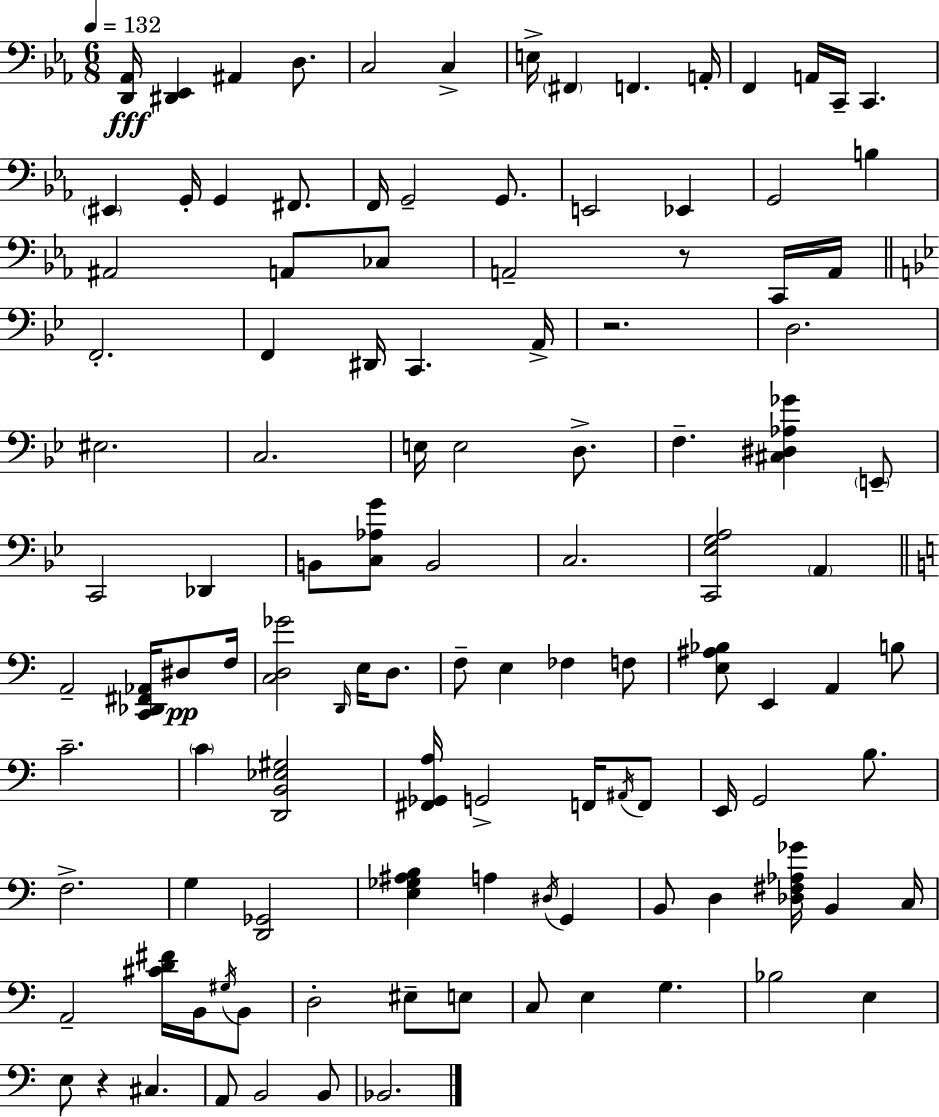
[D2,Ab2]/s [D#2,Eb2]/q A#2/q D3/e. C3/h C3/q E3/s F#2/q F2/q. A2/s F2/q A2/s C2/s C2/q. E#2/q G2/s G2/q F#2/e. F2/s G2/h G2/e. E2/h Eb2/q G2/h B3/q A#2/h A2/e Cb3/e A2/h R/e C2/s A2/s F2/h. F2/q D#2/s C2/q. A2/s R/h. D3/h. E#3/h. C3/h. E3/s E3/h D3/e. F3/q. [C#3,D#3,Ab3,Gb4]/q E2/e C2/h Db2/q B2/e [C3,Ab3,G4]/e B2/h C3/h. [C2,Eb3,G3,A3]/h A2/q A2/h [C2,Db2,F#2,Ab2]/s D#3/e F3/s [C3,D3,Gb4]/h {D2/s} E3/s D3/e. F3/e E3/q Fb3/q F3/e [E3,A#3,Bb3]/e E2/q A2/q B3/e C4/h. C4/q [D2,B2,Eb3,G#3]/h [F#2,Gb2,A3]/s G2/h F2/s {A#2/s} F2/e E2/s G2/h B3/e. F3/h. G3/q [D2,Gb2]/h [E3,Gb3,A#3,B3]/q A3/q {D#3/s} G2/q B2/e D3/q [Db3,F#3,Ab3,Gb4]/s B2/q C3/s A2/h [C#4,D4,F#4]/s B2/s {G#3/s} B2/e D3/h E#3/e E3/e C3/e E3/q G3/q. Bb3/h E3/q E3/e R/q C#3/q. A2/e B2/h B2/e Bb2/h.